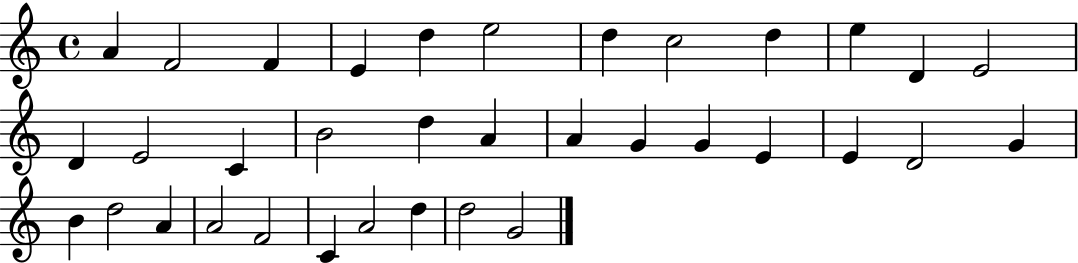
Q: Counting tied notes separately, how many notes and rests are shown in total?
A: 35